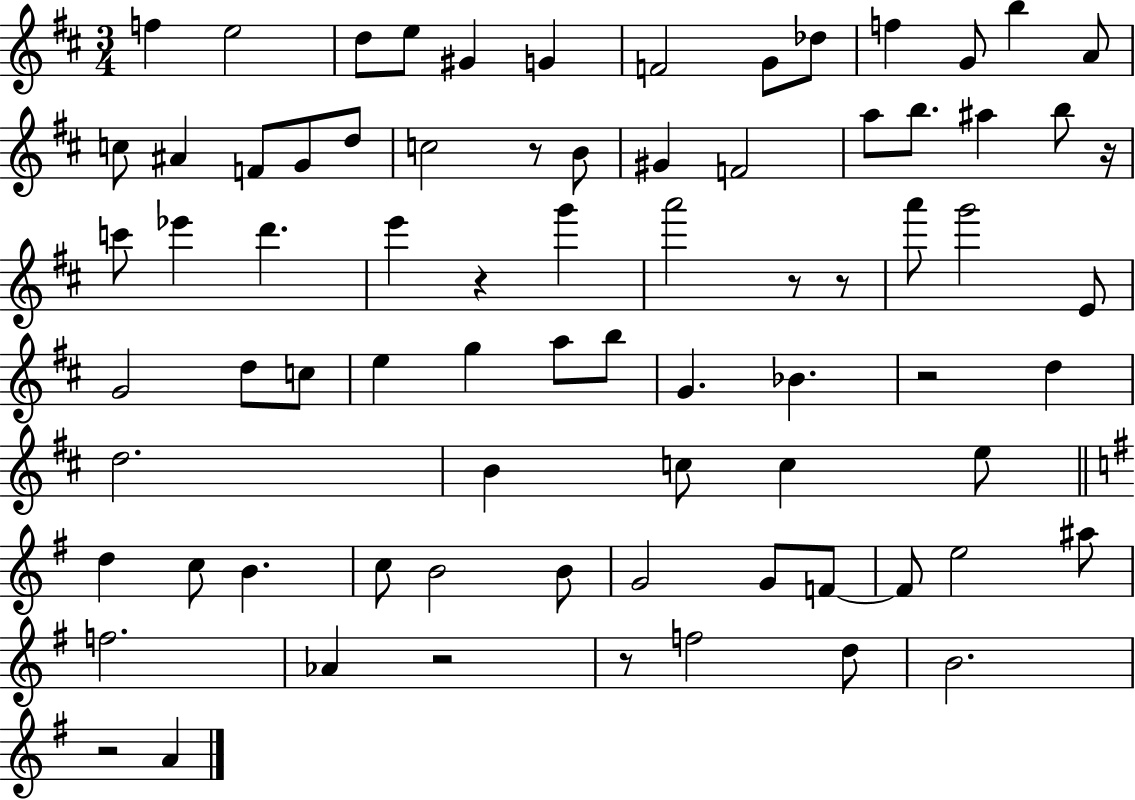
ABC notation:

X:1
T:
M:3/4
L:1/8
K:D
=f2 e4 | d e ^G2 =G2 | =F4 G _d | =f2 G b2 A |
=c ^A2 =F G d | =c4 z B | ^G2 =F4 | a b3/2 ^a2 b z/2 |
=c' _e'2 d'3 | e'2 z2 g'2 | a'4 z z | a' g'4 E |
G4 d =c | e2 g2 a b | G3 _B3 | z4 d2 |
d6 | B2 =c =c2 e ||
K:G
d2 c B3 | c B4 B | G4 G =F- | =F e4 ^a |
=f6 | _A2 z4 | z =f4 d | B6 |
z4 A2 |]